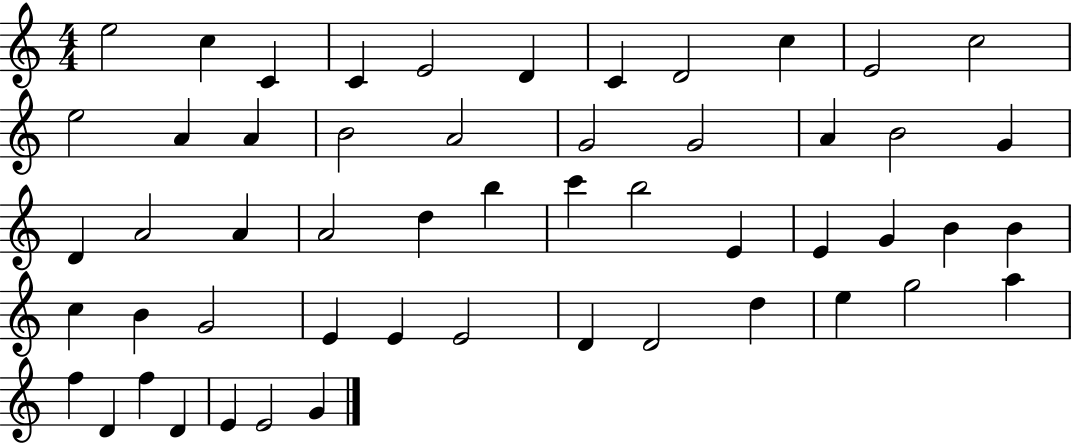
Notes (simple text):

E5/h C5/q C4/q C4/q E4/h D4/q C4/q D4/h C5/q E4/h C5/h E5/h A4/q A4/q B4/h A4/h G4/h G4/h A4/q B4/h G4/q D4/q A4/h A4/q A4/h D5/q B5/q C6/q B5/h E4/q E4/q G4/q B4/q B4/q C5/q B4/q G4/h E4/q E4/q E4/h D4/q D4/h D5/q E5/q G5/h A5/q F5/q D4/q F5/q D4/q E4/q E4/h G4/q